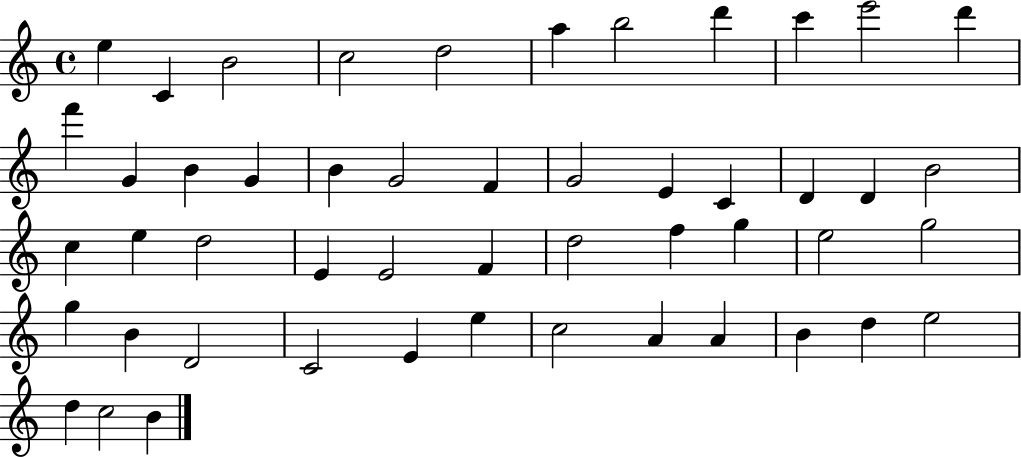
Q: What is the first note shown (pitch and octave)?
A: E5